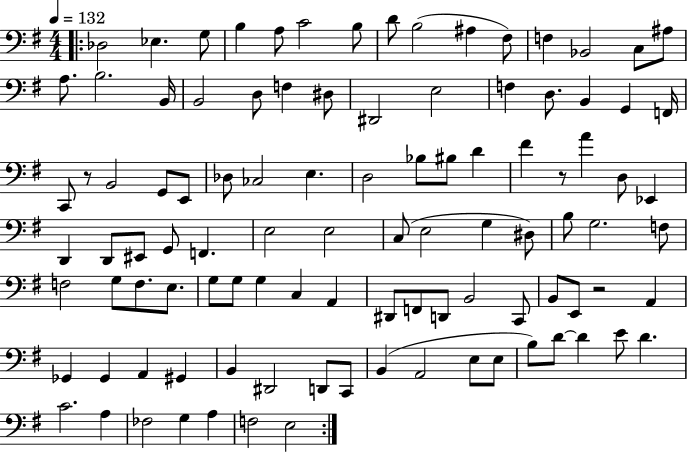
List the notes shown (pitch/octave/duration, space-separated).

Db3/h Eb3/q. G3/e B3/q A3/e C4/h B3/e D4/e B3/h A#3/q F#3/e F3/q Bb2/h C3/e A#3/e A3/e. B3/h. B2/s B2/h D3/e F3/q D#3/e D#2/h E3/h F3/q D3/e. B2/q G2/q F2/s C2/e R/e B2/h G2/e E2/e Db3/e Cb3/h E3/q. D3/h Bb3/e B#3/e D4/q F#4/q R/e A4/q D3/e Eb2/q D2/q D2/e E#2/e G2/e F2/q. E3/h E3/h C3/e E3/h G3/q D#3/e B3/e G3/h. F3/e F3/h G3/e F3/e. E3/e. G3/e G3/e G3/q C3/q A2/q D#2/e F2/e D2/e B2/h C2/e B2/e E2/e R/h A2/q Gb2/q Gb2/q A2/q G#2/q B2/q D#2/h D2/e C2/e B2/q A2/h E3/e E3/e B3/e D4/e D4/q E4/e D4/q. C4/h. A3/q Fb3/h G3/q A3/q F3/h E3/h